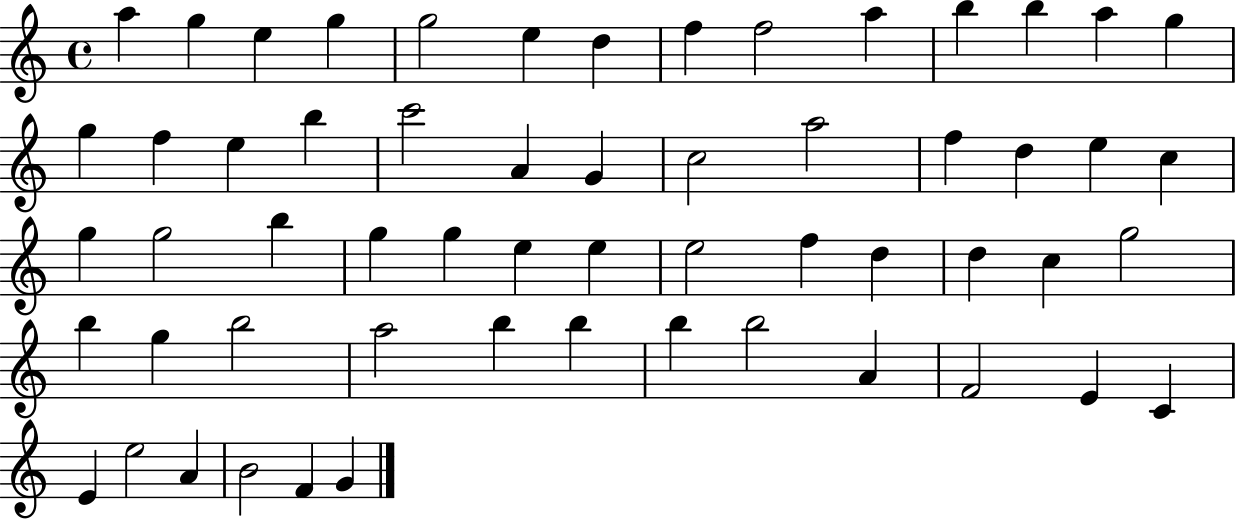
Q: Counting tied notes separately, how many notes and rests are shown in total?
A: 58